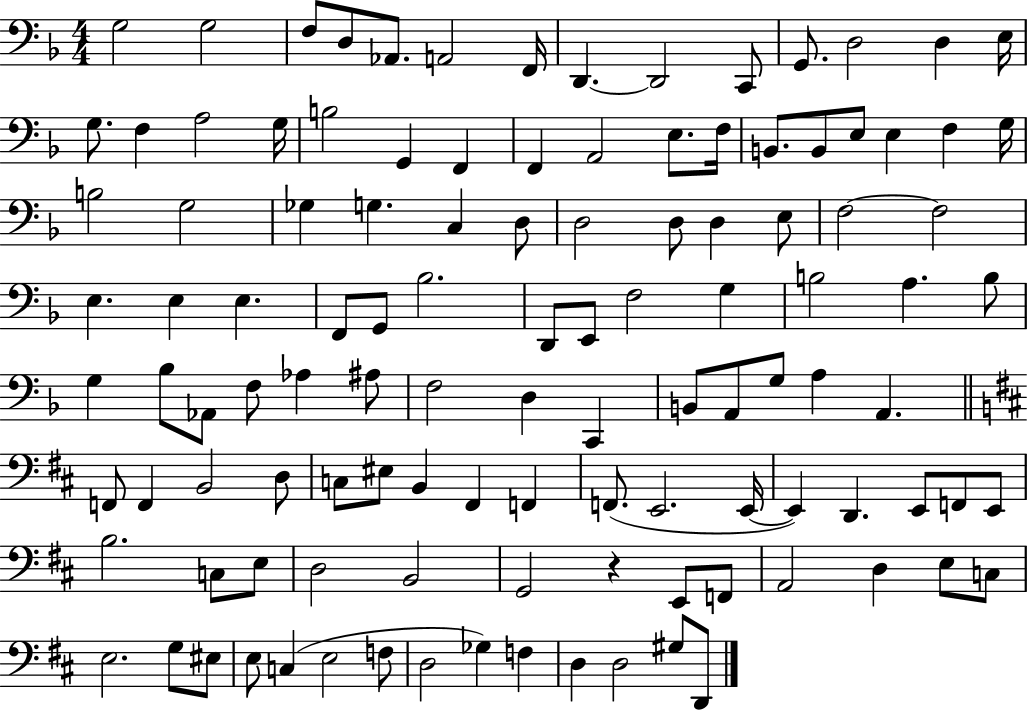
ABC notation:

X:1
T:
M:4/4
L:1/8
K:F clef=bass
G,4 G,4 | F, D, _A,,3/2 =A,,4 F,,/2 | D,,3- D,,4 C,, | G,,3/2 D,4 D,2 E,/2 |
G,3/2 F,2 A,4 G,/2 | =B,4 G,,2 F,,2 | F,,2 A,,4 E,3/2 F,/2 | =B,,3/2 =B,, E, E,2 F,2 G,/2 |
=B,4 G,4 | _G,2 =G,3 C,2 D, | D,4 D, D,2 E, | F,4- F,4 |
E,3 E,2 E,3 | F,, G,, B,6 | D,, E,, F,4 G,2 | =B,4 A,3 =B, |
G,2 B, _A,, F, _A,2 ^A, | F,4 D,2 C,,2 | =B,, A,, G, A,2 A,,3 ||
K:D clef=bass
=F,, =F,,2 B,,4 D, | =C, ^E, B,,2 F,,2 =F,,2 | (=F,,3/2 E,,6 E,,/2- | E,,2) D,,3 E,, =F,, E,, |
B,6 =C, E, | D,4 B,,4 | G,,4 z2 E,, =F,, | A,,4 D,2 E, =C, |
E,6 G, ^E, | E, (=C,2 E,4 =F, | D,4 _G,2) =F,2 | D,2 D,4 ^G, D,, |]